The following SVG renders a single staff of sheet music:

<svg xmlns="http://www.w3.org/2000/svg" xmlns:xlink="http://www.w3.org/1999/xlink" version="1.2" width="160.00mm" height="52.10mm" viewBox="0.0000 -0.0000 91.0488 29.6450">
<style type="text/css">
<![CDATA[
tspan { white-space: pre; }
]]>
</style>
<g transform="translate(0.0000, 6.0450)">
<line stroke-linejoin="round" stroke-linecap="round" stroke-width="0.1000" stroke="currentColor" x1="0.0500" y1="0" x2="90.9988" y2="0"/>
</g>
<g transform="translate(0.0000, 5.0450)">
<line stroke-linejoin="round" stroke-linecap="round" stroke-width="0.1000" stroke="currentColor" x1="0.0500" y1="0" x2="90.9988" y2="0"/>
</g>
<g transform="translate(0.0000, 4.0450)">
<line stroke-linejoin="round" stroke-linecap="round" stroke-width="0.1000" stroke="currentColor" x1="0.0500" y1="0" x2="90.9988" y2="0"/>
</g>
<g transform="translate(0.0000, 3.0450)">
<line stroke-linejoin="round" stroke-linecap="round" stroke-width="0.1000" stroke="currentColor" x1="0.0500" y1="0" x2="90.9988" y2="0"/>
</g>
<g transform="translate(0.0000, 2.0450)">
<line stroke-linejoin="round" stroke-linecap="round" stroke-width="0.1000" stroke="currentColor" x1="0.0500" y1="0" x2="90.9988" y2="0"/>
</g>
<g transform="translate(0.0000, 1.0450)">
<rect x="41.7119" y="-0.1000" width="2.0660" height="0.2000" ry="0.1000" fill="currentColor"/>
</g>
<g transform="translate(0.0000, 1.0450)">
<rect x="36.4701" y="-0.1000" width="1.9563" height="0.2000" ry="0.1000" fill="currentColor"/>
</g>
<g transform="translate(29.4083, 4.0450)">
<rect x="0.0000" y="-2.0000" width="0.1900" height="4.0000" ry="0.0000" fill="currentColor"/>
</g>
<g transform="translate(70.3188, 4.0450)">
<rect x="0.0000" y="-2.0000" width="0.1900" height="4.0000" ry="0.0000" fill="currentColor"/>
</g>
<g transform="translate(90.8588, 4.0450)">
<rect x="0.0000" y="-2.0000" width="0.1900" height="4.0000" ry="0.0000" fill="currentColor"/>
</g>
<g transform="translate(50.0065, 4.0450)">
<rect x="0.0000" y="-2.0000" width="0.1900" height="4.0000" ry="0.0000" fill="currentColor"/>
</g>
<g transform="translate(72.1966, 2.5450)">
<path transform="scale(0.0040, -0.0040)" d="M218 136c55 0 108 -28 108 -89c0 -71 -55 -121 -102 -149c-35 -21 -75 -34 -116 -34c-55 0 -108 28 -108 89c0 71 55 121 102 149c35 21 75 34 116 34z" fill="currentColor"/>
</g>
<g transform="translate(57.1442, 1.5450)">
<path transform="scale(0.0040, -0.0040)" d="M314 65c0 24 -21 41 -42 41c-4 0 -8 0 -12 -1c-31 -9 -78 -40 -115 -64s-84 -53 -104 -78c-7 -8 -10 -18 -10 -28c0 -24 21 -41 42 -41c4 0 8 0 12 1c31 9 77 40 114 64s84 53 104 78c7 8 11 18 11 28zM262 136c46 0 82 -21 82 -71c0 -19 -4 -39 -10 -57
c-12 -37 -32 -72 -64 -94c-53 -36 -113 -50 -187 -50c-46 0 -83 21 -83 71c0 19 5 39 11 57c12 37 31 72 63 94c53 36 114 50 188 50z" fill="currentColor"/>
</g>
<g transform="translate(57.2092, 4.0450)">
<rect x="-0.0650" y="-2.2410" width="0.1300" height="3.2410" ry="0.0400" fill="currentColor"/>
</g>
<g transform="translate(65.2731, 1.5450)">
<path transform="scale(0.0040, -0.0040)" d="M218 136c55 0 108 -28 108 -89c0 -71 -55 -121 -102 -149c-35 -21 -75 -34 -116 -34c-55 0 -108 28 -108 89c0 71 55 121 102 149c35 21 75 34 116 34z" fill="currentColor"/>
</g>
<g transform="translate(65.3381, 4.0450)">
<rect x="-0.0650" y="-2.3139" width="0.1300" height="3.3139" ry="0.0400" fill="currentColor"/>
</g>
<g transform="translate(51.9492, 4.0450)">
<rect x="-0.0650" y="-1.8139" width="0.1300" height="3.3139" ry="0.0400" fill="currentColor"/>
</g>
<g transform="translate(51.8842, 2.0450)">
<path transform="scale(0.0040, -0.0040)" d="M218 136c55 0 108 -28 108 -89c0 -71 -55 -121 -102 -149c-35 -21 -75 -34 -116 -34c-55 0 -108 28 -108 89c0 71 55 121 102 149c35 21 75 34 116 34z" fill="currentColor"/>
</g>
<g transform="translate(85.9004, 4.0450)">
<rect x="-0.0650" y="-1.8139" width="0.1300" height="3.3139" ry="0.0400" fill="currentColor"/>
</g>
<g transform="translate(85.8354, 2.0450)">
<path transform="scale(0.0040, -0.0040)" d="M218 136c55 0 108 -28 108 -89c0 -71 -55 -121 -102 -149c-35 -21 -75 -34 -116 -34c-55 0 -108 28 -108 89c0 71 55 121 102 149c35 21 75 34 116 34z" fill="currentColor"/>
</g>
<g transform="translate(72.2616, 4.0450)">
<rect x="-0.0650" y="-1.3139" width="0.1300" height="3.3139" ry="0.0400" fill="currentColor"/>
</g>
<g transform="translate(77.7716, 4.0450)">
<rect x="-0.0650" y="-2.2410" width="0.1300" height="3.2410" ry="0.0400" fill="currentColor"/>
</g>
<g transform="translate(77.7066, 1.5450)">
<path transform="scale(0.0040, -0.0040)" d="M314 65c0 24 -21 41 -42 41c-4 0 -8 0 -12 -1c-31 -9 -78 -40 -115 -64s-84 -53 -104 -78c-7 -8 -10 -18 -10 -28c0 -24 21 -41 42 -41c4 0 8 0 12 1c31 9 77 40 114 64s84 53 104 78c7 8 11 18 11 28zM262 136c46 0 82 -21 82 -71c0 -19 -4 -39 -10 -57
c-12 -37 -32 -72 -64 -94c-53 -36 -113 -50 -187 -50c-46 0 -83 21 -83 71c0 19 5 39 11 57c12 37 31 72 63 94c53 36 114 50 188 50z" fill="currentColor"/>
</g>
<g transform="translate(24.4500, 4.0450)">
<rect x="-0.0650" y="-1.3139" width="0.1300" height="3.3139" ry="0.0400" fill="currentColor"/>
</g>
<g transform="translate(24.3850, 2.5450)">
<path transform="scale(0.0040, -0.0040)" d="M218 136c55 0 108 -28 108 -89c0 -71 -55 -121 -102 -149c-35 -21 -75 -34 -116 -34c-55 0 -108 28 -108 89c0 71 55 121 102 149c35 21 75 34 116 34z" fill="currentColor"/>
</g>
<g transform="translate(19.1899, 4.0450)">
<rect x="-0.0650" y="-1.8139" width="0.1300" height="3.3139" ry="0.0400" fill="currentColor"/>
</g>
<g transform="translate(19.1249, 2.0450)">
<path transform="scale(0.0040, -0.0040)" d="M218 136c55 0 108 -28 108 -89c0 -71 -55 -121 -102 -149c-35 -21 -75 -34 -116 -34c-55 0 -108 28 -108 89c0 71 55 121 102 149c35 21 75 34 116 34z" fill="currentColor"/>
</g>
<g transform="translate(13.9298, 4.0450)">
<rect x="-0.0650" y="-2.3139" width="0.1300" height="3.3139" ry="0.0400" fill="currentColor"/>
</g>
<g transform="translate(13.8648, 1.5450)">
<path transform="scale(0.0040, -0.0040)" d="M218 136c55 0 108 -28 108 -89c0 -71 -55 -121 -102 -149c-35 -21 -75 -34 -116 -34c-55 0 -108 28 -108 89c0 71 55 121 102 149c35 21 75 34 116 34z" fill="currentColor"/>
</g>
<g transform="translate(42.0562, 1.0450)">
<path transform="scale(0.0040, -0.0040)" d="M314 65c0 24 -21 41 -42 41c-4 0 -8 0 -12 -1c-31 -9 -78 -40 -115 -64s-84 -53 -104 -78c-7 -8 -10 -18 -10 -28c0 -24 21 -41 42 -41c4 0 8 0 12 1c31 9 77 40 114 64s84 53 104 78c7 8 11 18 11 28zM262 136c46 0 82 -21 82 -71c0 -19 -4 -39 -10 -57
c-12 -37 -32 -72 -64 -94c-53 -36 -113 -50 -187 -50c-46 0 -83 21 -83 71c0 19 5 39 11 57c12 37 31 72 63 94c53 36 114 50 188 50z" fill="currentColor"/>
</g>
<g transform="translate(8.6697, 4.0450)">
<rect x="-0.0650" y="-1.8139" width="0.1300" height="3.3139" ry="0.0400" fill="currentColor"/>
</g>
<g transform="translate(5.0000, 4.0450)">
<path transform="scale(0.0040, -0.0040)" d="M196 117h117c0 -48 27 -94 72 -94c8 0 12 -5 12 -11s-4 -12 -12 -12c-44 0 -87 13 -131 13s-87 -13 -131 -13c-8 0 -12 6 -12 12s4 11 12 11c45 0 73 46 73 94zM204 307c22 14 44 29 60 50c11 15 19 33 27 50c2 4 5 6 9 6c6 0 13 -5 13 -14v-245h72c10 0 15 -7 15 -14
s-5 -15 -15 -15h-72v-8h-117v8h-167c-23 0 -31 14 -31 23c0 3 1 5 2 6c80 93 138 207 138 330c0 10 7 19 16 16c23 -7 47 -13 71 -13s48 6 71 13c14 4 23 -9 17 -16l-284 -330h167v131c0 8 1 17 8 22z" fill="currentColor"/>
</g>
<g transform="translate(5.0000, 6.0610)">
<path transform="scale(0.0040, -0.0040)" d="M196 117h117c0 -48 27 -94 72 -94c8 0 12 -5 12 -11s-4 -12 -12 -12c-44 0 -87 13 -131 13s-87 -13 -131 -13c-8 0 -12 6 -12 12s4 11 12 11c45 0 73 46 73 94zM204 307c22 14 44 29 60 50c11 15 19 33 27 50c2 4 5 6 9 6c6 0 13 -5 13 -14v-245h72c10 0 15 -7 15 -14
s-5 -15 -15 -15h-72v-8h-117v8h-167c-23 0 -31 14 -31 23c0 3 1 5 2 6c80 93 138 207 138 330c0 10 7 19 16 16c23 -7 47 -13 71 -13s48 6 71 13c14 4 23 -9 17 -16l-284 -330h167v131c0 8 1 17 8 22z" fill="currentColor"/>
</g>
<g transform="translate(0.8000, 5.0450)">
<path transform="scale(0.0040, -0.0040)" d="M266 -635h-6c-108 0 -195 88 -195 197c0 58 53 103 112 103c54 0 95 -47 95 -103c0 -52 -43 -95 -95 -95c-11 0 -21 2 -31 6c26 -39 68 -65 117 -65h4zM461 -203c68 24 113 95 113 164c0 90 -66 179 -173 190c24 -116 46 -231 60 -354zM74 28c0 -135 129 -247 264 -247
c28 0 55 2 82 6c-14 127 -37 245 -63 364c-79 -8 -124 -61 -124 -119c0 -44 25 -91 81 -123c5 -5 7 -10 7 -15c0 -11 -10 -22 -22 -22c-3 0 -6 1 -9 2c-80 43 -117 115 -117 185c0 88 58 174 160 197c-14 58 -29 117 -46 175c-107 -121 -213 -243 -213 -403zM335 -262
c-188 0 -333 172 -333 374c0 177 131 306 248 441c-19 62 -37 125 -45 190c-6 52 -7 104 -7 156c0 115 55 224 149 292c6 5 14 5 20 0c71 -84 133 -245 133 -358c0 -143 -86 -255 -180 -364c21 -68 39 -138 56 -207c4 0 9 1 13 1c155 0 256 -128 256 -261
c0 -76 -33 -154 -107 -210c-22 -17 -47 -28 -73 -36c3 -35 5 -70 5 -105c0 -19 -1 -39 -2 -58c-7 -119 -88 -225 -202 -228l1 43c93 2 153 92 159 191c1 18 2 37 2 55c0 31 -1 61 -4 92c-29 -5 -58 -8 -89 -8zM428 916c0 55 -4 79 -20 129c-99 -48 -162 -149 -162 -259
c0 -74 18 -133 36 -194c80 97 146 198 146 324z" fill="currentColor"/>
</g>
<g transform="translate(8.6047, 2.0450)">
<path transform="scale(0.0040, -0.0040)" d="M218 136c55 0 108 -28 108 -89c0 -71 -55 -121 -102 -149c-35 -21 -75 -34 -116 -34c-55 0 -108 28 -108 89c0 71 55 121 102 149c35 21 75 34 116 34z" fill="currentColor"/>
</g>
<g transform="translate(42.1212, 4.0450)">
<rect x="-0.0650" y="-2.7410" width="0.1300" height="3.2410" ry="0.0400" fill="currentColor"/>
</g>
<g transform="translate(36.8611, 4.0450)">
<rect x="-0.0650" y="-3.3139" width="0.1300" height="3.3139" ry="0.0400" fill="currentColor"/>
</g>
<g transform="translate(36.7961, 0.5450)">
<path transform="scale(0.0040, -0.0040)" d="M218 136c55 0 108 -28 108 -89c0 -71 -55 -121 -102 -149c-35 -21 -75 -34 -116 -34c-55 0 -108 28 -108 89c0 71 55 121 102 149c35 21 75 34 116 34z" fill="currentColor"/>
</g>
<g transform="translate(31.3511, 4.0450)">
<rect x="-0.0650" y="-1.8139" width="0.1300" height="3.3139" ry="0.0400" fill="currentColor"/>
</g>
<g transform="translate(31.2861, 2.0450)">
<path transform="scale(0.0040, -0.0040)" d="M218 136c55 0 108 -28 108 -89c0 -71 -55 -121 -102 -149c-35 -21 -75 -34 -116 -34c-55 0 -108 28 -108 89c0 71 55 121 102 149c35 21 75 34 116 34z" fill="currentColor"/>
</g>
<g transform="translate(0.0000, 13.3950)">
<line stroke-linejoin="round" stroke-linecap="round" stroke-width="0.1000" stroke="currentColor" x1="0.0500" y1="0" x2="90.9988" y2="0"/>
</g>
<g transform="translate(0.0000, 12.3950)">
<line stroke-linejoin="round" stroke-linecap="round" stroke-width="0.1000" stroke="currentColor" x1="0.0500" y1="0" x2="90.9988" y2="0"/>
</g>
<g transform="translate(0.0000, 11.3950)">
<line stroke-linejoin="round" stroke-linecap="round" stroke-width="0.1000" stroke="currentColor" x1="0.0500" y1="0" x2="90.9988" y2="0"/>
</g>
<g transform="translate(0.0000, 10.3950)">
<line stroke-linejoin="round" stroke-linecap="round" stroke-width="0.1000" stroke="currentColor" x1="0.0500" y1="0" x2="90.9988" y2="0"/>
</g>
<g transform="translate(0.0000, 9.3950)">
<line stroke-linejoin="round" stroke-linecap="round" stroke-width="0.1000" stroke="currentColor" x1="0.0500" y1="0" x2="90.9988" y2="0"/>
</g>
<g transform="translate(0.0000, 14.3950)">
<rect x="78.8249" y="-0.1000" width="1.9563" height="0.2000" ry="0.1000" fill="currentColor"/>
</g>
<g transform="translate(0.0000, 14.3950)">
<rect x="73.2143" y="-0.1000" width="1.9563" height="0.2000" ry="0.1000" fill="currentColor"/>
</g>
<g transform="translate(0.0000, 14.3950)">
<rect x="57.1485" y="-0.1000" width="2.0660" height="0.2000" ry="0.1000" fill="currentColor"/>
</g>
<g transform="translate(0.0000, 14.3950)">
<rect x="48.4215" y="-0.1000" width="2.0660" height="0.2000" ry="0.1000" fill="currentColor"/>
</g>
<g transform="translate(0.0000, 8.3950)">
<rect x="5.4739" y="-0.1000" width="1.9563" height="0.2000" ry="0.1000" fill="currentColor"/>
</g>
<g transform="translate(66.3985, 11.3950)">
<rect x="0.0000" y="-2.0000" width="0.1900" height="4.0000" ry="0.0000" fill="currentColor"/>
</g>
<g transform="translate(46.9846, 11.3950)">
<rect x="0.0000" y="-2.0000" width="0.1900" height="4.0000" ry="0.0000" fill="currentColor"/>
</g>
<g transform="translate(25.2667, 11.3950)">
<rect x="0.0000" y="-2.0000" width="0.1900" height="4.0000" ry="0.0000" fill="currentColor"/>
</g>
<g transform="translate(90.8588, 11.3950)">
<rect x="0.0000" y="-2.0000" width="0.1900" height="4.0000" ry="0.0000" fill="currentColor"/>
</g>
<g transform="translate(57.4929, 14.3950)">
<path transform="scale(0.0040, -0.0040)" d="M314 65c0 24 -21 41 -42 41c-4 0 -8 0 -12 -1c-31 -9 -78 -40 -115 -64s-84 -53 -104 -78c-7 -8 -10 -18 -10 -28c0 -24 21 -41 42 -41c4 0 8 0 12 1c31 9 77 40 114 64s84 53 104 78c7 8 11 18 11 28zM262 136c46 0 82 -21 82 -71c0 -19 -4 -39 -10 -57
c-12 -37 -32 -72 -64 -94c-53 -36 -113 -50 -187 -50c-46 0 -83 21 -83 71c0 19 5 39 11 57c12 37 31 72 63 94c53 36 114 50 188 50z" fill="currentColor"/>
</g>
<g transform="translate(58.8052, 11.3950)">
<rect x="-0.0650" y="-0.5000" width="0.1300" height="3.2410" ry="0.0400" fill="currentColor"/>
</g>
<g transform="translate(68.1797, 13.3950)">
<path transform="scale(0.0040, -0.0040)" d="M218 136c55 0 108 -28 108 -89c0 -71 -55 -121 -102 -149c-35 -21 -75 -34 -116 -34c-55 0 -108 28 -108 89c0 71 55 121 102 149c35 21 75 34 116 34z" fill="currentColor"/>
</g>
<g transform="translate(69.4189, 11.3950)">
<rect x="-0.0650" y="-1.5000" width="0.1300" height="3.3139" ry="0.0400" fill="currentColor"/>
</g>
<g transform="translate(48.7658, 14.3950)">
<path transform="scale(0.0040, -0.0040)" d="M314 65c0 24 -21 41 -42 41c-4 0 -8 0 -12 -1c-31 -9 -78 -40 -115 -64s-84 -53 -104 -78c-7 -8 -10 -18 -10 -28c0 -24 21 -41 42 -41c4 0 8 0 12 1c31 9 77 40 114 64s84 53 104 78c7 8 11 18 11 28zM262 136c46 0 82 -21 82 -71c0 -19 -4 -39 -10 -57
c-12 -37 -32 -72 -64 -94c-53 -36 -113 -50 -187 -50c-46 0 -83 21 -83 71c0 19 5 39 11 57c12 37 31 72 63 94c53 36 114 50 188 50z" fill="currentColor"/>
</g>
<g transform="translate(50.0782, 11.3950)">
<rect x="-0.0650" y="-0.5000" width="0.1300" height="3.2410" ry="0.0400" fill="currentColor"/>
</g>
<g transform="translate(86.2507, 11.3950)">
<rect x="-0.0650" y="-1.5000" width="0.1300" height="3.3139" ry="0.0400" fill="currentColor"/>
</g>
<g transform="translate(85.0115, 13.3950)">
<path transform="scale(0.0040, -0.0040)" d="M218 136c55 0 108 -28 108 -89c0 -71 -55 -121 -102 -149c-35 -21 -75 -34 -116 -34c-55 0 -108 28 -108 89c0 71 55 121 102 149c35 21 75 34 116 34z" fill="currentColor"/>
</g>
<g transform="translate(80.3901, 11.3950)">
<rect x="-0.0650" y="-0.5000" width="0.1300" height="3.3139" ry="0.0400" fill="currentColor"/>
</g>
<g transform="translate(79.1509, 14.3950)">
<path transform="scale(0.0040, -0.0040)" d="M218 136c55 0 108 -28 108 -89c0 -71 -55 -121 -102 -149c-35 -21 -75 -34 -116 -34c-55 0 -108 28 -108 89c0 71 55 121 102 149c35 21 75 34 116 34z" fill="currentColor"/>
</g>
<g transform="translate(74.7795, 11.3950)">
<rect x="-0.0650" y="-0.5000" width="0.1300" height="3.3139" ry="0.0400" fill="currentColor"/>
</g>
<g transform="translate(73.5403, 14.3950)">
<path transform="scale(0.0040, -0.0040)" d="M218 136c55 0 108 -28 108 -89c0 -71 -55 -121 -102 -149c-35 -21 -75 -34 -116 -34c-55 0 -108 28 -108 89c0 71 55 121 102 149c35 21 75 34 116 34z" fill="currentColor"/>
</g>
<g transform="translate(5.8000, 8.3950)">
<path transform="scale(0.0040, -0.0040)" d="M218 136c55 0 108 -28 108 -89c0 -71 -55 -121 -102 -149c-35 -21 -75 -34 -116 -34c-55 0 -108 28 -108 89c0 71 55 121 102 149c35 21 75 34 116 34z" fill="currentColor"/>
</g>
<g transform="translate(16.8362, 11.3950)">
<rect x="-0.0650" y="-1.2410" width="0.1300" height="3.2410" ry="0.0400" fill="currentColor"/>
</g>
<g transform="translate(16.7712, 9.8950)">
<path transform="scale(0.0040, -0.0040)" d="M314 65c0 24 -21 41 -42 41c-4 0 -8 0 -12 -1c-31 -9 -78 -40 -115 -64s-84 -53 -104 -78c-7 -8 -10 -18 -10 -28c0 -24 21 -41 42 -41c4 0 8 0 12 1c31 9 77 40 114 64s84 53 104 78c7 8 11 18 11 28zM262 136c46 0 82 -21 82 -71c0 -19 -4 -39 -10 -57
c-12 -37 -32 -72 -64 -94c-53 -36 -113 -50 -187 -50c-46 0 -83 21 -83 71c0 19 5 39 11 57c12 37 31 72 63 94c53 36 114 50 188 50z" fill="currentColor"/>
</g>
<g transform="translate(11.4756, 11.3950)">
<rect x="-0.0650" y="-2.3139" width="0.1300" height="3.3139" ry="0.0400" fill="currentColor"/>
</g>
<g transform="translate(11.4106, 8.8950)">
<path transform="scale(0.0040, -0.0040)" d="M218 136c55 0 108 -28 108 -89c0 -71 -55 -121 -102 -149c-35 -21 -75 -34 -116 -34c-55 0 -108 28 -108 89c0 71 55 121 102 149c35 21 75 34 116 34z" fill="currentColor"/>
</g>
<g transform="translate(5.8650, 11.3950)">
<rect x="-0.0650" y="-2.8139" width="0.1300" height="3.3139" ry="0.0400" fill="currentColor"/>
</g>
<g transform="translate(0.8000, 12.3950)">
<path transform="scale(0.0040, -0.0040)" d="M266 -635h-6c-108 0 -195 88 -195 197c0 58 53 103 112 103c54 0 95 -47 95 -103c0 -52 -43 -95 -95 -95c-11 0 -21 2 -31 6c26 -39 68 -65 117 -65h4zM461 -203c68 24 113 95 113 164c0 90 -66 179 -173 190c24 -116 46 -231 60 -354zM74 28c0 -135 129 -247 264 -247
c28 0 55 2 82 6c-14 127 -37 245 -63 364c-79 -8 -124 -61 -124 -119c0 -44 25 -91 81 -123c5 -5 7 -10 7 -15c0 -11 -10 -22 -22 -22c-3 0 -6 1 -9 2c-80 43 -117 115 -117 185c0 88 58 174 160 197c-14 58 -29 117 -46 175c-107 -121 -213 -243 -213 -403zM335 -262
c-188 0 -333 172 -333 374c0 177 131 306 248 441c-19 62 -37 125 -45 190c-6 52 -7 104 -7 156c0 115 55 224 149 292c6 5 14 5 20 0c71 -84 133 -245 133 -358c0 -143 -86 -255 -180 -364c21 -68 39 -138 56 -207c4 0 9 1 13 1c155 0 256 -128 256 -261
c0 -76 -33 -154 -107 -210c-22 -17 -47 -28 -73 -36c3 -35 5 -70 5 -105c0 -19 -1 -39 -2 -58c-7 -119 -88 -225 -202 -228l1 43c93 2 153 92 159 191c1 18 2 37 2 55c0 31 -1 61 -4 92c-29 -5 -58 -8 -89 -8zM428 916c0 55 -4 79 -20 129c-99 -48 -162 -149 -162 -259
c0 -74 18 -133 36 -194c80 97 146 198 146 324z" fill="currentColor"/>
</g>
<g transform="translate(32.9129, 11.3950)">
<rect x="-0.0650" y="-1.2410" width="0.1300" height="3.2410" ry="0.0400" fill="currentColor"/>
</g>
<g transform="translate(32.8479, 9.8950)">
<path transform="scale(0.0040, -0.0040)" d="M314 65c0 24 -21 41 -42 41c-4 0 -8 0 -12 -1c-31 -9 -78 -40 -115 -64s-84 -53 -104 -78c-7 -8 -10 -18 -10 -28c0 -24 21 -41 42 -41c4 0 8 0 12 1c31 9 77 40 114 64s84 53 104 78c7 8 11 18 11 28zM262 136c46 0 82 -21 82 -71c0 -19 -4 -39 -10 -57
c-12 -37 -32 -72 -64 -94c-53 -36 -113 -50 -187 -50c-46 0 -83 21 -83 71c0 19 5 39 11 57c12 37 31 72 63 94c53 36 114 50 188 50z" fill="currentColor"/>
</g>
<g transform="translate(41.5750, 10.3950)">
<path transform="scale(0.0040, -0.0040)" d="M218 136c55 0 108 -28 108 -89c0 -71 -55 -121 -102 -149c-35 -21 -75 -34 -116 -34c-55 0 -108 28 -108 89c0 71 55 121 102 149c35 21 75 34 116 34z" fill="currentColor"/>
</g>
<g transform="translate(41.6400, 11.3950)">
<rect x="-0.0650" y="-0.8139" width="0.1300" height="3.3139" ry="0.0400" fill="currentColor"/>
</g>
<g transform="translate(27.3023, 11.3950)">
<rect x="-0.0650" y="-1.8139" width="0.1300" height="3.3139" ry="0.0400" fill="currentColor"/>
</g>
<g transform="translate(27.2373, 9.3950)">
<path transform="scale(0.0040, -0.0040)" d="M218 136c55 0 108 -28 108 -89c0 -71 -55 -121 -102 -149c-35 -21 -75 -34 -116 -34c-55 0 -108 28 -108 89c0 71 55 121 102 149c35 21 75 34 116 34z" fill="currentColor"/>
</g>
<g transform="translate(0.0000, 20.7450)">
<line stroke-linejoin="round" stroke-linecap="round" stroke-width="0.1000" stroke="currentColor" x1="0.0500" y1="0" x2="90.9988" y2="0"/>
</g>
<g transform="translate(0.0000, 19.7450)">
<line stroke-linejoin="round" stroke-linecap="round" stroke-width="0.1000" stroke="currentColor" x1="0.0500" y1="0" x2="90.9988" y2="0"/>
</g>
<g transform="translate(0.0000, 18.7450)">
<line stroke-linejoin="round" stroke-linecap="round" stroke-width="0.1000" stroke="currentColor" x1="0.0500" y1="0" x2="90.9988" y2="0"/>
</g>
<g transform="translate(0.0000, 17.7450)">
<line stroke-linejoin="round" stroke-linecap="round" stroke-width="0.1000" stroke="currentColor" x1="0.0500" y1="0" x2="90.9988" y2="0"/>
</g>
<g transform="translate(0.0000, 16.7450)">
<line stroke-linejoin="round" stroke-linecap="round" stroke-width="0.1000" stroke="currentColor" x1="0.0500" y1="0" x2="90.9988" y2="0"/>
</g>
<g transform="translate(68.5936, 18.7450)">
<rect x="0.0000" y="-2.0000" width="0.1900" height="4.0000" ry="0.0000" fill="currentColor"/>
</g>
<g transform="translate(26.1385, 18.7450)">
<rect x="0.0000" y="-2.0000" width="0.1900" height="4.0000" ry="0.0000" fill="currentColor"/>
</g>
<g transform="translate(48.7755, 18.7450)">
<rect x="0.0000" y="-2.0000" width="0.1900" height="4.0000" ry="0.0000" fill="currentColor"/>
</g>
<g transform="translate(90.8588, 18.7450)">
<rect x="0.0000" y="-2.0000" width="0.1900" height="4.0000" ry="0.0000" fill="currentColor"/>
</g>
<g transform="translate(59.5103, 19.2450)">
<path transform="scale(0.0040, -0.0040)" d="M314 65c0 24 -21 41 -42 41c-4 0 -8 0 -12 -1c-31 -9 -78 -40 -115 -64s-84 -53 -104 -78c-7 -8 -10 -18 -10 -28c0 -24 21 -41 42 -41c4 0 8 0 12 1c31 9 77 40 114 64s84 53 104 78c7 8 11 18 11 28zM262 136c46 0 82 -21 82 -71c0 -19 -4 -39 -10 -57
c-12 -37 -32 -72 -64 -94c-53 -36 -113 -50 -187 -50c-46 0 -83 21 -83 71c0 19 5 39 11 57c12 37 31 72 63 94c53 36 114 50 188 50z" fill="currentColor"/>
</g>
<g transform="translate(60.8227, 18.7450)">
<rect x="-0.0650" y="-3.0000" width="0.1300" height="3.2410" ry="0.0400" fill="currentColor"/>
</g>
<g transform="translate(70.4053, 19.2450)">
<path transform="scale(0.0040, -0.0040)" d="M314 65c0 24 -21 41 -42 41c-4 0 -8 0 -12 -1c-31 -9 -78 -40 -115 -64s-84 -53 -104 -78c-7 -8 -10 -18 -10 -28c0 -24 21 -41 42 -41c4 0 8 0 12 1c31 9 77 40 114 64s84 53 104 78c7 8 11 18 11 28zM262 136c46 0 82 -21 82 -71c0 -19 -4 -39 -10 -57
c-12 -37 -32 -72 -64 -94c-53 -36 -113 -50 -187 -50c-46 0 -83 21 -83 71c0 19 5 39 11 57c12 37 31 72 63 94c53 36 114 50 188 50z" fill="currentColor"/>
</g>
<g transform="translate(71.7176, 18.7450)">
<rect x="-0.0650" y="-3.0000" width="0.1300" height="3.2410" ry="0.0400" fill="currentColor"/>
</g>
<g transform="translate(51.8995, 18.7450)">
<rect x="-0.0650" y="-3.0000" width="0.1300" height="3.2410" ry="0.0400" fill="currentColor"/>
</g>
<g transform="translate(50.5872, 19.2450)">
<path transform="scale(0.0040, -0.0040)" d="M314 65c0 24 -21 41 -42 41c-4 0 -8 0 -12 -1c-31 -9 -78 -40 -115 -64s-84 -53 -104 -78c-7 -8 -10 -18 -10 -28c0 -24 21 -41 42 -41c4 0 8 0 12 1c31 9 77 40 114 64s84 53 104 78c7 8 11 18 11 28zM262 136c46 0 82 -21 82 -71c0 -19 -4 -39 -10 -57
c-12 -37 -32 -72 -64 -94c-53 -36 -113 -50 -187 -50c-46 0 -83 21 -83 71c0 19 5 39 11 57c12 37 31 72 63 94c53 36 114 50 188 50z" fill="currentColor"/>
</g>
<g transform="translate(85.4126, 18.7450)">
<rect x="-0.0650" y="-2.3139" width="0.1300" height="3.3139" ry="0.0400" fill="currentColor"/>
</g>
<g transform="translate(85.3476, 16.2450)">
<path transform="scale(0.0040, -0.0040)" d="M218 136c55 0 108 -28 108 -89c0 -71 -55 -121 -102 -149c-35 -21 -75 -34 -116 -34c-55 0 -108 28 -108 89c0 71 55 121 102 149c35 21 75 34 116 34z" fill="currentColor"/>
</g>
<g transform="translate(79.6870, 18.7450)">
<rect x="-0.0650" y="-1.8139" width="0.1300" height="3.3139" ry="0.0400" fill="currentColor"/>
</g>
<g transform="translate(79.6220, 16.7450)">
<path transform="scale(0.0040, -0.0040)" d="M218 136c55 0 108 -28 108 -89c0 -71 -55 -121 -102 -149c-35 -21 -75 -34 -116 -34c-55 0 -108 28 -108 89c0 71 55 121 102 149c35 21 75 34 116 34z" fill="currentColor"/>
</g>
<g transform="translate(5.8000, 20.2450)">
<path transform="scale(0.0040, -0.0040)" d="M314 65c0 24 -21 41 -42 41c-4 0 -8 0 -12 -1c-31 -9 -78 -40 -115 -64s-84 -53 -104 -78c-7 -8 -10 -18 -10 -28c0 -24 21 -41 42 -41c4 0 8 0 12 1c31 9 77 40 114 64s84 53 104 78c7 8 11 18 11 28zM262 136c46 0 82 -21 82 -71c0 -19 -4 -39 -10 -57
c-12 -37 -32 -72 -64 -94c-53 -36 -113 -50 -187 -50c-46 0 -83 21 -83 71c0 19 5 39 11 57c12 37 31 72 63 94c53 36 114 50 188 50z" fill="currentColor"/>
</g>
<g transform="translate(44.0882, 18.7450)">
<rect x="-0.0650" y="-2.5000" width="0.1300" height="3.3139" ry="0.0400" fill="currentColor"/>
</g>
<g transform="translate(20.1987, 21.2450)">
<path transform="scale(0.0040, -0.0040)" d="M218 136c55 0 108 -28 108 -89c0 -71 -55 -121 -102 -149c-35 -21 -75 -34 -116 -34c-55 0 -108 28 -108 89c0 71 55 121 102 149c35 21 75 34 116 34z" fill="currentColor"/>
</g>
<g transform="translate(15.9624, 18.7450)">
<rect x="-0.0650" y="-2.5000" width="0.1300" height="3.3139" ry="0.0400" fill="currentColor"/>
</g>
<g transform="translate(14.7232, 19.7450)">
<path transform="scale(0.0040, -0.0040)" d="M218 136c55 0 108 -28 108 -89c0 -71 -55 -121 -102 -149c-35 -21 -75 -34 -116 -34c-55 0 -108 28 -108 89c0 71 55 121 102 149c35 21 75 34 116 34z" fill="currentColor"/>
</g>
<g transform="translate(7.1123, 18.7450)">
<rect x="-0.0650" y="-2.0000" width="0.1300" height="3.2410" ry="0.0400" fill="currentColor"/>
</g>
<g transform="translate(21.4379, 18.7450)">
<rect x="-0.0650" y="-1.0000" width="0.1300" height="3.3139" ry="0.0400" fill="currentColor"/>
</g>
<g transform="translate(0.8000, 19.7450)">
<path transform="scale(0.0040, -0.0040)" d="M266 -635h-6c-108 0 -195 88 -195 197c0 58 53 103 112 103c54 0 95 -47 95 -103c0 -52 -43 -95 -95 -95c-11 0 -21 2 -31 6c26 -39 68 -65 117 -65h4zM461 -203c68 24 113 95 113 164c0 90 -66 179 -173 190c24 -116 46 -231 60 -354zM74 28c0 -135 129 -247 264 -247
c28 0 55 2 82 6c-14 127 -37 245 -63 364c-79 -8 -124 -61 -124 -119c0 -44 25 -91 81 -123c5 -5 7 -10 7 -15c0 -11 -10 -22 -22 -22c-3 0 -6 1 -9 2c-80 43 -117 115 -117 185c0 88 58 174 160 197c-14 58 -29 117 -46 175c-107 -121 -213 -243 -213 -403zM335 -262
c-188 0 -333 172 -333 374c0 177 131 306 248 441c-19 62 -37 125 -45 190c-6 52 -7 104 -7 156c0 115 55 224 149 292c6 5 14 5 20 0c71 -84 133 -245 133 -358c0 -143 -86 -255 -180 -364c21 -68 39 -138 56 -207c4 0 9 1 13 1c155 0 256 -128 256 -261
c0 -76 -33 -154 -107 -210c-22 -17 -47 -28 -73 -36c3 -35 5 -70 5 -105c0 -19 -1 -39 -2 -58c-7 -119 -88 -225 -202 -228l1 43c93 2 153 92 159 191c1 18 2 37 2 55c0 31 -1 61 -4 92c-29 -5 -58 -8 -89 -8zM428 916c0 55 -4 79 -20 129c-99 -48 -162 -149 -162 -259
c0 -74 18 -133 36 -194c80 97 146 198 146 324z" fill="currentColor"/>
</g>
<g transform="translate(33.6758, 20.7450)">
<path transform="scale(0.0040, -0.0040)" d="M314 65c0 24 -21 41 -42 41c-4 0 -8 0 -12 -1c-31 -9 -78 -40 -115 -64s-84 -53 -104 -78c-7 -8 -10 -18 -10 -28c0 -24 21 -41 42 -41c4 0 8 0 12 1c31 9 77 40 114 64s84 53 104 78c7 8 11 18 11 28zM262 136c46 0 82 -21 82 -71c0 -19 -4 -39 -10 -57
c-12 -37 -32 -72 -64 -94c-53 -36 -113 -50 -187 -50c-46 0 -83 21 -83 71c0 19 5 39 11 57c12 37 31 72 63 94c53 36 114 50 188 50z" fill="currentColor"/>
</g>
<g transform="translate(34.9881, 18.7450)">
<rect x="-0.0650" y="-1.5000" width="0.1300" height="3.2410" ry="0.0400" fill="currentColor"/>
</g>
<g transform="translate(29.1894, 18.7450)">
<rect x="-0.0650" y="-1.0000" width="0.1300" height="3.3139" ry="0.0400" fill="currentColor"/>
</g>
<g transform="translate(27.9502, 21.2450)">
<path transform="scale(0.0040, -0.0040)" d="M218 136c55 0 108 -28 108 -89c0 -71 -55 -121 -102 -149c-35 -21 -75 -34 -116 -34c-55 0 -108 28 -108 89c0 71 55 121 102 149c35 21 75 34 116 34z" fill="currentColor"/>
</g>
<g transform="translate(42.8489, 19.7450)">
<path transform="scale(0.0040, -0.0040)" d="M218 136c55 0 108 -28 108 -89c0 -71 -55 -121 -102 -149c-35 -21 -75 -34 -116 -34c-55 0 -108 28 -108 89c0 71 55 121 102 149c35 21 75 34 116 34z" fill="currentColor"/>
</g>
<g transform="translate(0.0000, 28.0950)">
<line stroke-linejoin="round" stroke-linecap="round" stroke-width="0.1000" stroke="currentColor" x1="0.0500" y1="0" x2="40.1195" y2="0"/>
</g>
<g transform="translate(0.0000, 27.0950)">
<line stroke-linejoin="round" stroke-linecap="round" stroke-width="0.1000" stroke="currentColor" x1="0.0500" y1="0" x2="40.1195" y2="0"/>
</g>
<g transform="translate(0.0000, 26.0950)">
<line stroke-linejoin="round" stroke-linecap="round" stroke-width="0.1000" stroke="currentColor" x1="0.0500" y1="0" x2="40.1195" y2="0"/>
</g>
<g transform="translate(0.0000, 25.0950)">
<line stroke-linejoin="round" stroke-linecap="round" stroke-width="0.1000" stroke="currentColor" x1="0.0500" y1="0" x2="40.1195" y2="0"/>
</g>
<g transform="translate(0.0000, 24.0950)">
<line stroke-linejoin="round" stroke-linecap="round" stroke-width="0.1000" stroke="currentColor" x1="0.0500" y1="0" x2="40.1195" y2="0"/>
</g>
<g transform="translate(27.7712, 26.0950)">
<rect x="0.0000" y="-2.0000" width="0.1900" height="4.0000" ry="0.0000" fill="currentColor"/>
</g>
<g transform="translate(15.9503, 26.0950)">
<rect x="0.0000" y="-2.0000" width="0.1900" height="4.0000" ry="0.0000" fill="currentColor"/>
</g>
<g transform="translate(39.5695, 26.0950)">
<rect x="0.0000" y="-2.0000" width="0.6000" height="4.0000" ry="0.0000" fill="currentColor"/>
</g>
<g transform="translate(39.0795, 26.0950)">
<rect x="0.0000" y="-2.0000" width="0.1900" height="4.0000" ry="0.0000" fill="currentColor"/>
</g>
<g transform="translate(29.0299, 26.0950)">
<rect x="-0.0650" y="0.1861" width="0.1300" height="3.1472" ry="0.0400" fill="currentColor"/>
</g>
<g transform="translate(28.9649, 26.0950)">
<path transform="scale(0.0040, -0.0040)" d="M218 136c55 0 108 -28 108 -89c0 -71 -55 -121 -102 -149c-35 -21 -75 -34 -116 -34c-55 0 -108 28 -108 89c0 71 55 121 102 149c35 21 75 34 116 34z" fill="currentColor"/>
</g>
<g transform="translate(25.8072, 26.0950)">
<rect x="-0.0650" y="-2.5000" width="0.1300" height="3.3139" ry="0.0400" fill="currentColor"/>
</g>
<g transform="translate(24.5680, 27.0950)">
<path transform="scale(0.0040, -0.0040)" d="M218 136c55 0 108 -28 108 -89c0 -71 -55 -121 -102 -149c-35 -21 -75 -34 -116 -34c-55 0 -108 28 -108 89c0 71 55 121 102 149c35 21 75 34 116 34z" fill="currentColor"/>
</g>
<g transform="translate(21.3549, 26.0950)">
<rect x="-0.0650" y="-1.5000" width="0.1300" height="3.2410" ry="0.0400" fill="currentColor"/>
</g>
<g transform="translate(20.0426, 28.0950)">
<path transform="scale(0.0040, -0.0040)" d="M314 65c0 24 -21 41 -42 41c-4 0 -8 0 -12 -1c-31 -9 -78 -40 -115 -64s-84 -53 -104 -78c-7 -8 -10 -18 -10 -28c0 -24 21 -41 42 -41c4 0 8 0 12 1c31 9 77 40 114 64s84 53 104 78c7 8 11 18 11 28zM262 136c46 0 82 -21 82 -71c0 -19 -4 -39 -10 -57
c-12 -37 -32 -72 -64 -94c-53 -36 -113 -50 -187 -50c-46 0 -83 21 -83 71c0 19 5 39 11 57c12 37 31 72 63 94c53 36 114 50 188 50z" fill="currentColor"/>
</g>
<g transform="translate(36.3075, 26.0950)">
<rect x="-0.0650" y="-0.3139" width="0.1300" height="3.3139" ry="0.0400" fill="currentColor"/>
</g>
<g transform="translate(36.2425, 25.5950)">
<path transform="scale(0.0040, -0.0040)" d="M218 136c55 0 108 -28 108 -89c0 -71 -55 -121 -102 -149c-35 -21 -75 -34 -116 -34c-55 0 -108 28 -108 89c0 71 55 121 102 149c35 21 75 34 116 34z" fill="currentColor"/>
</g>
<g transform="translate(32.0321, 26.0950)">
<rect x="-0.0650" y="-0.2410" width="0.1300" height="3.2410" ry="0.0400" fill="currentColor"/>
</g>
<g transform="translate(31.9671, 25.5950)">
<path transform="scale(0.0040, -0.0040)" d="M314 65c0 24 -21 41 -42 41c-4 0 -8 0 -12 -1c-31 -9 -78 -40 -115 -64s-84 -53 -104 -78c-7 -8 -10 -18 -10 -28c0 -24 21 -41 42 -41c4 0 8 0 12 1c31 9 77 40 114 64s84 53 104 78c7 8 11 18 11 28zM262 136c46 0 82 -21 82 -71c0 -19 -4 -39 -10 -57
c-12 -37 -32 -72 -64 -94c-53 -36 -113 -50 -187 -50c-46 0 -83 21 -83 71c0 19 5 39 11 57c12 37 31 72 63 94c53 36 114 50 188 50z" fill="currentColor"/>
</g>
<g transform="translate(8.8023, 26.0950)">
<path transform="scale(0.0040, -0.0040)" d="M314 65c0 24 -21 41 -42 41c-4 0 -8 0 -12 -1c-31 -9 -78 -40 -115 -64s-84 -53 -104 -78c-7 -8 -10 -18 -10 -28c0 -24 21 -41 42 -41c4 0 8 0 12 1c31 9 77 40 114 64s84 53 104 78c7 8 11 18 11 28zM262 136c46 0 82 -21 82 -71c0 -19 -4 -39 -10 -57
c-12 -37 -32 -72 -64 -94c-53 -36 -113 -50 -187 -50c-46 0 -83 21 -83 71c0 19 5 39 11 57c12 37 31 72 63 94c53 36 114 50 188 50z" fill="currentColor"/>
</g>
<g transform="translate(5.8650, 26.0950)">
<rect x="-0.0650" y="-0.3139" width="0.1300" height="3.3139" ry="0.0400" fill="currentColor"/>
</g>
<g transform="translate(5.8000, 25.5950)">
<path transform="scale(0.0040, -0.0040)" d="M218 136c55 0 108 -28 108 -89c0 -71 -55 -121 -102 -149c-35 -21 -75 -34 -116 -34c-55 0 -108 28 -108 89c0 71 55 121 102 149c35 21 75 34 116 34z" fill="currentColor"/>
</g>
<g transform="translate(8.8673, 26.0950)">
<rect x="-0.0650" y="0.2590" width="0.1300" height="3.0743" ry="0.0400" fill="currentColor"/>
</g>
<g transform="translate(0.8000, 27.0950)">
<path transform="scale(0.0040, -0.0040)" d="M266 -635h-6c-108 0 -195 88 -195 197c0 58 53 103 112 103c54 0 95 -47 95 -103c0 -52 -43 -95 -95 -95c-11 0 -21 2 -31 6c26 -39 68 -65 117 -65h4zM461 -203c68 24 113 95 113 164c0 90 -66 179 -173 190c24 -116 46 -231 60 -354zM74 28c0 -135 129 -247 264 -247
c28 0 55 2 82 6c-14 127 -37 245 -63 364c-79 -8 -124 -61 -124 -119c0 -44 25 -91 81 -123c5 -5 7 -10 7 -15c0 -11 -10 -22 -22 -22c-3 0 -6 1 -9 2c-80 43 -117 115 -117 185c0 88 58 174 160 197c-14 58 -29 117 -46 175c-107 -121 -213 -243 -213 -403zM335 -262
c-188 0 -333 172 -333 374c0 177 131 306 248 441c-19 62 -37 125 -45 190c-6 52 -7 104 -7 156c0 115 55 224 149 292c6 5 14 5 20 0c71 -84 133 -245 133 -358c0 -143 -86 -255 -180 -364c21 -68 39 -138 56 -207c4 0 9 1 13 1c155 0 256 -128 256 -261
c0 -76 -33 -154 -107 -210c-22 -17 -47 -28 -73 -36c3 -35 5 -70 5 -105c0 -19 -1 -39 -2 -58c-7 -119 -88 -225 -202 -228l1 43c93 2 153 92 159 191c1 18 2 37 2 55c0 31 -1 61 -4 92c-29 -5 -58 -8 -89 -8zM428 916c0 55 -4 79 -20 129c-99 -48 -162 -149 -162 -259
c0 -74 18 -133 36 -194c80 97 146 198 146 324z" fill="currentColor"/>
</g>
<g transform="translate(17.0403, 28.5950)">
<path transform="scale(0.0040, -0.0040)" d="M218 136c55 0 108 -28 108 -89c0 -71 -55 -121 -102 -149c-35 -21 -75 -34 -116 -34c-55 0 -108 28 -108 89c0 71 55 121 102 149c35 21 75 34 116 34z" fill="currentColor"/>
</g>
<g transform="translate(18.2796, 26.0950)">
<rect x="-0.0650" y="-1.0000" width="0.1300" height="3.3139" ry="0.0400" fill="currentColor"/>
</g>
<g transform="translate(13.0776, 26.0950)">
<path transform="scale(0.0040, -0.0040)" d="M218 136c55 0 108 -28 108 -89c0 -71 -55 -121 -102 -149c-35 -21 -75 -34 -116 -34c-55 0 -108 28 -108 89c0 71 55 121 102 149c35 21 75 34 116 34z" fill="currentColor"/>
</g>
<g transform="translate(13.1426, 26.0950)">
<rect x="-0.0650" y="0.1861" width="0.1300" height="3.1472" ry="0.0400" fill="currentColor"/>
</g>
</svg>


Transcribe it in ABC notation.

X:1
T:
M:4/4
L:1/8
K:C
f2 g2 f2 e2 | f2 b2 a4 | f2 g4 g2 | e2 g4 f2 |
a2 g2 e4 | f2 e4 d2 | C4 C4 | E2 C2 C2 E2 |
F4 G2 D2 | D2 E4 G2 | A4 A4 | A4 f2 g2 |
c2 B4 B2 | D2 E4 G2 | B2 c4 c2 |]